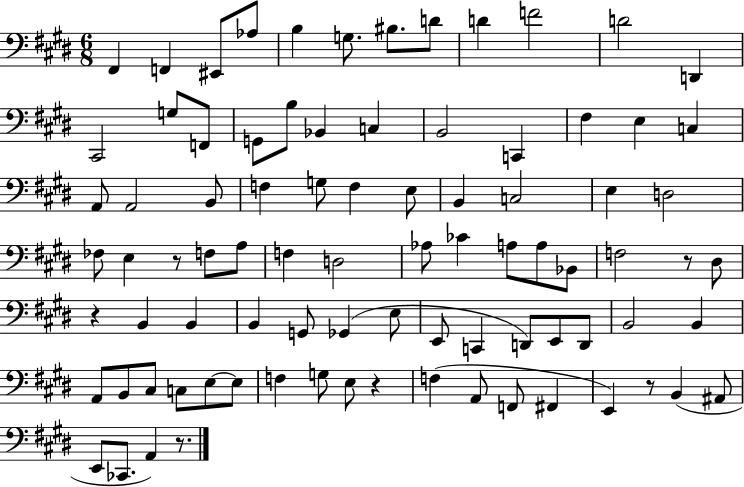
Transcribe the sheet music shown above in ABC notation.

X:1
T:
M:6/8
L:1/8
K:E clef=bass
F,,2 =F,,2 ^E,, _A, | B,2 =G,3/2 ^B,3/2 =D | =D2 =F4 | =D4 =D,,2 |
C,,4 =G, =F,, | =G,, B, _B,,2 =C,2 | B,,4 =C,,2 | F,2 E,2 =C,2 |
A,, A,,4 B,, | =F,2 =G, =F,2 E, | B,,2 =C,4 | E,2 =D,4 |
_F, E,2 z =F, A, | =F,2 =D,4 | _A, _C2 =A, =A, _B,, | =F,4 z D, |
z2 B,,2 B,,2 | B,,2 =G,, (_G,,2 E, | E,, =C,,2 =D,,) E,, =D,, | B,,4 B,,2 |
A,, B,, C, =C, E,- E, | =F,2 =G, E, z2 | (=F,2 A,, =F,, ^F,,2 | E,,2) z (B,,2 ^A,, |
E,, _C,,3/2 A,,2) z3/2 |]